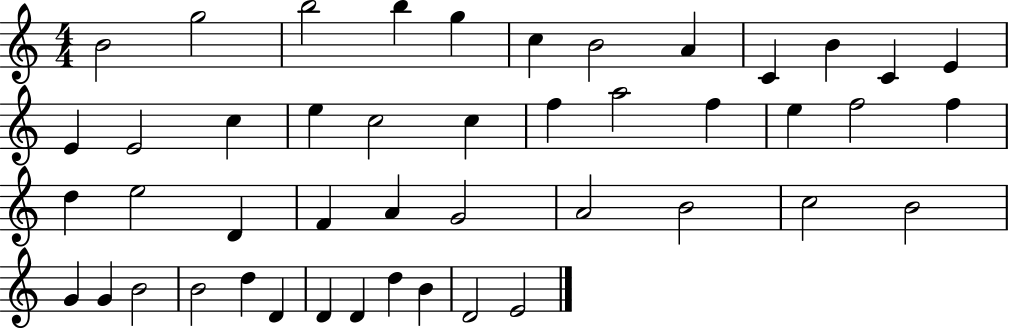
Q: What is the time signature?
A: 4/4